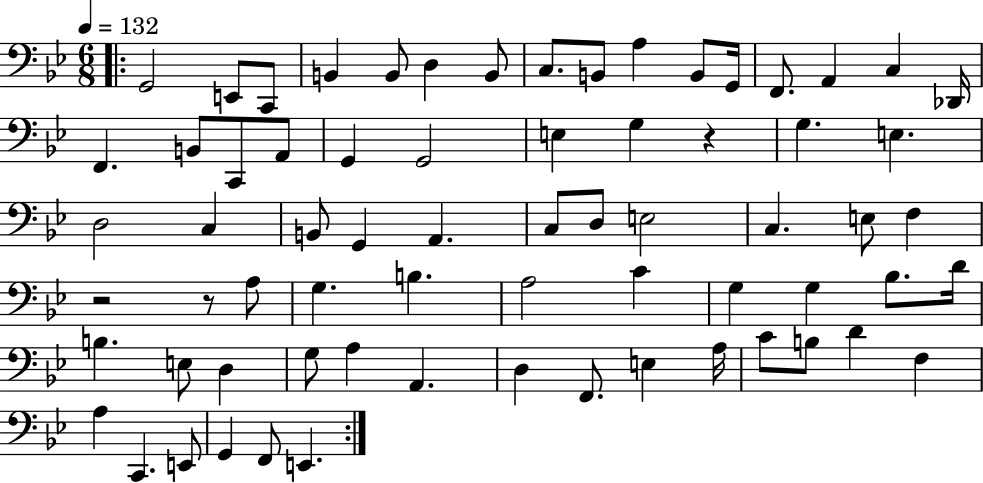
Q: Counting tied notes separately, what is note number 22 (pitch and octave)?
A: G2